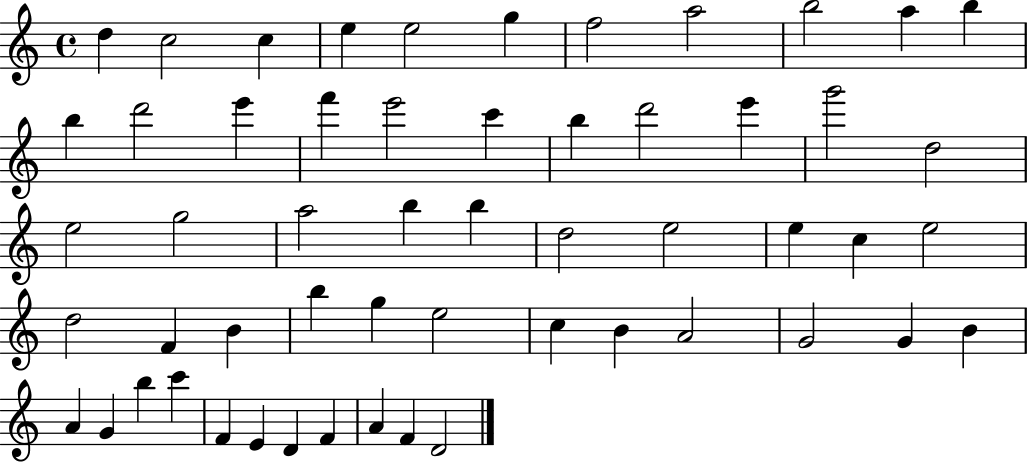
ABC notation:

X:1
T:
M:C
L:1/8
K:C
d2 c4 c2 | e2 e4 g2 | f4 a4 | b4 a2 b2 |
b2 d'4 e'2 | f'2 e'4 c'2 | b2 d'4 e'2 | g'4 d4 |
e4 g4 | a4 b2 b2 | d4 e4 | e2 c2 e4 |
d4 F2 B2 | b2 g2 e4 | c2 B2 A4 | G4 G2 B2 |
A2 G2 b2 c'2 | F2 E2 D2 F2 | A2 F2 D4 |]